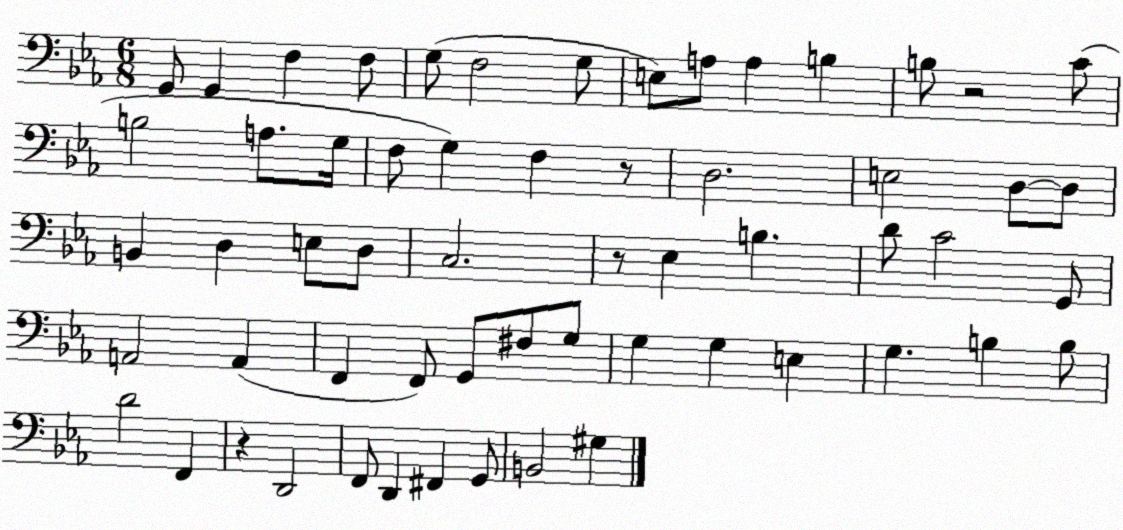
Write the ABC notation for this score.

X:1
T:
M:6/8
L:1/8
K:Eb clef=bass
G,, G,,2 F,2 F, | (G, F,4 G, | =E,) =A, =A,2 =B,2 | =B, z4 (C |
=B,4 =A,3/2 G,/2 | F, G,2) F,2 z | D,6 | =E,4 D,- D, |
=B,,2 D,2 =E, D, | C,6 | z E,2 =B,3 | D C4 G,, |
=A,,4 (=A,,2 | F,,2 F,,) G,, ^F, G, | G,2 G,2 =E,2 | G,3 =B,2 =B, |
D4 F,,2 | z2 D,,4 | F,, D,,2 ^F,,2 G,, | =B,,4 ^G,2 |]